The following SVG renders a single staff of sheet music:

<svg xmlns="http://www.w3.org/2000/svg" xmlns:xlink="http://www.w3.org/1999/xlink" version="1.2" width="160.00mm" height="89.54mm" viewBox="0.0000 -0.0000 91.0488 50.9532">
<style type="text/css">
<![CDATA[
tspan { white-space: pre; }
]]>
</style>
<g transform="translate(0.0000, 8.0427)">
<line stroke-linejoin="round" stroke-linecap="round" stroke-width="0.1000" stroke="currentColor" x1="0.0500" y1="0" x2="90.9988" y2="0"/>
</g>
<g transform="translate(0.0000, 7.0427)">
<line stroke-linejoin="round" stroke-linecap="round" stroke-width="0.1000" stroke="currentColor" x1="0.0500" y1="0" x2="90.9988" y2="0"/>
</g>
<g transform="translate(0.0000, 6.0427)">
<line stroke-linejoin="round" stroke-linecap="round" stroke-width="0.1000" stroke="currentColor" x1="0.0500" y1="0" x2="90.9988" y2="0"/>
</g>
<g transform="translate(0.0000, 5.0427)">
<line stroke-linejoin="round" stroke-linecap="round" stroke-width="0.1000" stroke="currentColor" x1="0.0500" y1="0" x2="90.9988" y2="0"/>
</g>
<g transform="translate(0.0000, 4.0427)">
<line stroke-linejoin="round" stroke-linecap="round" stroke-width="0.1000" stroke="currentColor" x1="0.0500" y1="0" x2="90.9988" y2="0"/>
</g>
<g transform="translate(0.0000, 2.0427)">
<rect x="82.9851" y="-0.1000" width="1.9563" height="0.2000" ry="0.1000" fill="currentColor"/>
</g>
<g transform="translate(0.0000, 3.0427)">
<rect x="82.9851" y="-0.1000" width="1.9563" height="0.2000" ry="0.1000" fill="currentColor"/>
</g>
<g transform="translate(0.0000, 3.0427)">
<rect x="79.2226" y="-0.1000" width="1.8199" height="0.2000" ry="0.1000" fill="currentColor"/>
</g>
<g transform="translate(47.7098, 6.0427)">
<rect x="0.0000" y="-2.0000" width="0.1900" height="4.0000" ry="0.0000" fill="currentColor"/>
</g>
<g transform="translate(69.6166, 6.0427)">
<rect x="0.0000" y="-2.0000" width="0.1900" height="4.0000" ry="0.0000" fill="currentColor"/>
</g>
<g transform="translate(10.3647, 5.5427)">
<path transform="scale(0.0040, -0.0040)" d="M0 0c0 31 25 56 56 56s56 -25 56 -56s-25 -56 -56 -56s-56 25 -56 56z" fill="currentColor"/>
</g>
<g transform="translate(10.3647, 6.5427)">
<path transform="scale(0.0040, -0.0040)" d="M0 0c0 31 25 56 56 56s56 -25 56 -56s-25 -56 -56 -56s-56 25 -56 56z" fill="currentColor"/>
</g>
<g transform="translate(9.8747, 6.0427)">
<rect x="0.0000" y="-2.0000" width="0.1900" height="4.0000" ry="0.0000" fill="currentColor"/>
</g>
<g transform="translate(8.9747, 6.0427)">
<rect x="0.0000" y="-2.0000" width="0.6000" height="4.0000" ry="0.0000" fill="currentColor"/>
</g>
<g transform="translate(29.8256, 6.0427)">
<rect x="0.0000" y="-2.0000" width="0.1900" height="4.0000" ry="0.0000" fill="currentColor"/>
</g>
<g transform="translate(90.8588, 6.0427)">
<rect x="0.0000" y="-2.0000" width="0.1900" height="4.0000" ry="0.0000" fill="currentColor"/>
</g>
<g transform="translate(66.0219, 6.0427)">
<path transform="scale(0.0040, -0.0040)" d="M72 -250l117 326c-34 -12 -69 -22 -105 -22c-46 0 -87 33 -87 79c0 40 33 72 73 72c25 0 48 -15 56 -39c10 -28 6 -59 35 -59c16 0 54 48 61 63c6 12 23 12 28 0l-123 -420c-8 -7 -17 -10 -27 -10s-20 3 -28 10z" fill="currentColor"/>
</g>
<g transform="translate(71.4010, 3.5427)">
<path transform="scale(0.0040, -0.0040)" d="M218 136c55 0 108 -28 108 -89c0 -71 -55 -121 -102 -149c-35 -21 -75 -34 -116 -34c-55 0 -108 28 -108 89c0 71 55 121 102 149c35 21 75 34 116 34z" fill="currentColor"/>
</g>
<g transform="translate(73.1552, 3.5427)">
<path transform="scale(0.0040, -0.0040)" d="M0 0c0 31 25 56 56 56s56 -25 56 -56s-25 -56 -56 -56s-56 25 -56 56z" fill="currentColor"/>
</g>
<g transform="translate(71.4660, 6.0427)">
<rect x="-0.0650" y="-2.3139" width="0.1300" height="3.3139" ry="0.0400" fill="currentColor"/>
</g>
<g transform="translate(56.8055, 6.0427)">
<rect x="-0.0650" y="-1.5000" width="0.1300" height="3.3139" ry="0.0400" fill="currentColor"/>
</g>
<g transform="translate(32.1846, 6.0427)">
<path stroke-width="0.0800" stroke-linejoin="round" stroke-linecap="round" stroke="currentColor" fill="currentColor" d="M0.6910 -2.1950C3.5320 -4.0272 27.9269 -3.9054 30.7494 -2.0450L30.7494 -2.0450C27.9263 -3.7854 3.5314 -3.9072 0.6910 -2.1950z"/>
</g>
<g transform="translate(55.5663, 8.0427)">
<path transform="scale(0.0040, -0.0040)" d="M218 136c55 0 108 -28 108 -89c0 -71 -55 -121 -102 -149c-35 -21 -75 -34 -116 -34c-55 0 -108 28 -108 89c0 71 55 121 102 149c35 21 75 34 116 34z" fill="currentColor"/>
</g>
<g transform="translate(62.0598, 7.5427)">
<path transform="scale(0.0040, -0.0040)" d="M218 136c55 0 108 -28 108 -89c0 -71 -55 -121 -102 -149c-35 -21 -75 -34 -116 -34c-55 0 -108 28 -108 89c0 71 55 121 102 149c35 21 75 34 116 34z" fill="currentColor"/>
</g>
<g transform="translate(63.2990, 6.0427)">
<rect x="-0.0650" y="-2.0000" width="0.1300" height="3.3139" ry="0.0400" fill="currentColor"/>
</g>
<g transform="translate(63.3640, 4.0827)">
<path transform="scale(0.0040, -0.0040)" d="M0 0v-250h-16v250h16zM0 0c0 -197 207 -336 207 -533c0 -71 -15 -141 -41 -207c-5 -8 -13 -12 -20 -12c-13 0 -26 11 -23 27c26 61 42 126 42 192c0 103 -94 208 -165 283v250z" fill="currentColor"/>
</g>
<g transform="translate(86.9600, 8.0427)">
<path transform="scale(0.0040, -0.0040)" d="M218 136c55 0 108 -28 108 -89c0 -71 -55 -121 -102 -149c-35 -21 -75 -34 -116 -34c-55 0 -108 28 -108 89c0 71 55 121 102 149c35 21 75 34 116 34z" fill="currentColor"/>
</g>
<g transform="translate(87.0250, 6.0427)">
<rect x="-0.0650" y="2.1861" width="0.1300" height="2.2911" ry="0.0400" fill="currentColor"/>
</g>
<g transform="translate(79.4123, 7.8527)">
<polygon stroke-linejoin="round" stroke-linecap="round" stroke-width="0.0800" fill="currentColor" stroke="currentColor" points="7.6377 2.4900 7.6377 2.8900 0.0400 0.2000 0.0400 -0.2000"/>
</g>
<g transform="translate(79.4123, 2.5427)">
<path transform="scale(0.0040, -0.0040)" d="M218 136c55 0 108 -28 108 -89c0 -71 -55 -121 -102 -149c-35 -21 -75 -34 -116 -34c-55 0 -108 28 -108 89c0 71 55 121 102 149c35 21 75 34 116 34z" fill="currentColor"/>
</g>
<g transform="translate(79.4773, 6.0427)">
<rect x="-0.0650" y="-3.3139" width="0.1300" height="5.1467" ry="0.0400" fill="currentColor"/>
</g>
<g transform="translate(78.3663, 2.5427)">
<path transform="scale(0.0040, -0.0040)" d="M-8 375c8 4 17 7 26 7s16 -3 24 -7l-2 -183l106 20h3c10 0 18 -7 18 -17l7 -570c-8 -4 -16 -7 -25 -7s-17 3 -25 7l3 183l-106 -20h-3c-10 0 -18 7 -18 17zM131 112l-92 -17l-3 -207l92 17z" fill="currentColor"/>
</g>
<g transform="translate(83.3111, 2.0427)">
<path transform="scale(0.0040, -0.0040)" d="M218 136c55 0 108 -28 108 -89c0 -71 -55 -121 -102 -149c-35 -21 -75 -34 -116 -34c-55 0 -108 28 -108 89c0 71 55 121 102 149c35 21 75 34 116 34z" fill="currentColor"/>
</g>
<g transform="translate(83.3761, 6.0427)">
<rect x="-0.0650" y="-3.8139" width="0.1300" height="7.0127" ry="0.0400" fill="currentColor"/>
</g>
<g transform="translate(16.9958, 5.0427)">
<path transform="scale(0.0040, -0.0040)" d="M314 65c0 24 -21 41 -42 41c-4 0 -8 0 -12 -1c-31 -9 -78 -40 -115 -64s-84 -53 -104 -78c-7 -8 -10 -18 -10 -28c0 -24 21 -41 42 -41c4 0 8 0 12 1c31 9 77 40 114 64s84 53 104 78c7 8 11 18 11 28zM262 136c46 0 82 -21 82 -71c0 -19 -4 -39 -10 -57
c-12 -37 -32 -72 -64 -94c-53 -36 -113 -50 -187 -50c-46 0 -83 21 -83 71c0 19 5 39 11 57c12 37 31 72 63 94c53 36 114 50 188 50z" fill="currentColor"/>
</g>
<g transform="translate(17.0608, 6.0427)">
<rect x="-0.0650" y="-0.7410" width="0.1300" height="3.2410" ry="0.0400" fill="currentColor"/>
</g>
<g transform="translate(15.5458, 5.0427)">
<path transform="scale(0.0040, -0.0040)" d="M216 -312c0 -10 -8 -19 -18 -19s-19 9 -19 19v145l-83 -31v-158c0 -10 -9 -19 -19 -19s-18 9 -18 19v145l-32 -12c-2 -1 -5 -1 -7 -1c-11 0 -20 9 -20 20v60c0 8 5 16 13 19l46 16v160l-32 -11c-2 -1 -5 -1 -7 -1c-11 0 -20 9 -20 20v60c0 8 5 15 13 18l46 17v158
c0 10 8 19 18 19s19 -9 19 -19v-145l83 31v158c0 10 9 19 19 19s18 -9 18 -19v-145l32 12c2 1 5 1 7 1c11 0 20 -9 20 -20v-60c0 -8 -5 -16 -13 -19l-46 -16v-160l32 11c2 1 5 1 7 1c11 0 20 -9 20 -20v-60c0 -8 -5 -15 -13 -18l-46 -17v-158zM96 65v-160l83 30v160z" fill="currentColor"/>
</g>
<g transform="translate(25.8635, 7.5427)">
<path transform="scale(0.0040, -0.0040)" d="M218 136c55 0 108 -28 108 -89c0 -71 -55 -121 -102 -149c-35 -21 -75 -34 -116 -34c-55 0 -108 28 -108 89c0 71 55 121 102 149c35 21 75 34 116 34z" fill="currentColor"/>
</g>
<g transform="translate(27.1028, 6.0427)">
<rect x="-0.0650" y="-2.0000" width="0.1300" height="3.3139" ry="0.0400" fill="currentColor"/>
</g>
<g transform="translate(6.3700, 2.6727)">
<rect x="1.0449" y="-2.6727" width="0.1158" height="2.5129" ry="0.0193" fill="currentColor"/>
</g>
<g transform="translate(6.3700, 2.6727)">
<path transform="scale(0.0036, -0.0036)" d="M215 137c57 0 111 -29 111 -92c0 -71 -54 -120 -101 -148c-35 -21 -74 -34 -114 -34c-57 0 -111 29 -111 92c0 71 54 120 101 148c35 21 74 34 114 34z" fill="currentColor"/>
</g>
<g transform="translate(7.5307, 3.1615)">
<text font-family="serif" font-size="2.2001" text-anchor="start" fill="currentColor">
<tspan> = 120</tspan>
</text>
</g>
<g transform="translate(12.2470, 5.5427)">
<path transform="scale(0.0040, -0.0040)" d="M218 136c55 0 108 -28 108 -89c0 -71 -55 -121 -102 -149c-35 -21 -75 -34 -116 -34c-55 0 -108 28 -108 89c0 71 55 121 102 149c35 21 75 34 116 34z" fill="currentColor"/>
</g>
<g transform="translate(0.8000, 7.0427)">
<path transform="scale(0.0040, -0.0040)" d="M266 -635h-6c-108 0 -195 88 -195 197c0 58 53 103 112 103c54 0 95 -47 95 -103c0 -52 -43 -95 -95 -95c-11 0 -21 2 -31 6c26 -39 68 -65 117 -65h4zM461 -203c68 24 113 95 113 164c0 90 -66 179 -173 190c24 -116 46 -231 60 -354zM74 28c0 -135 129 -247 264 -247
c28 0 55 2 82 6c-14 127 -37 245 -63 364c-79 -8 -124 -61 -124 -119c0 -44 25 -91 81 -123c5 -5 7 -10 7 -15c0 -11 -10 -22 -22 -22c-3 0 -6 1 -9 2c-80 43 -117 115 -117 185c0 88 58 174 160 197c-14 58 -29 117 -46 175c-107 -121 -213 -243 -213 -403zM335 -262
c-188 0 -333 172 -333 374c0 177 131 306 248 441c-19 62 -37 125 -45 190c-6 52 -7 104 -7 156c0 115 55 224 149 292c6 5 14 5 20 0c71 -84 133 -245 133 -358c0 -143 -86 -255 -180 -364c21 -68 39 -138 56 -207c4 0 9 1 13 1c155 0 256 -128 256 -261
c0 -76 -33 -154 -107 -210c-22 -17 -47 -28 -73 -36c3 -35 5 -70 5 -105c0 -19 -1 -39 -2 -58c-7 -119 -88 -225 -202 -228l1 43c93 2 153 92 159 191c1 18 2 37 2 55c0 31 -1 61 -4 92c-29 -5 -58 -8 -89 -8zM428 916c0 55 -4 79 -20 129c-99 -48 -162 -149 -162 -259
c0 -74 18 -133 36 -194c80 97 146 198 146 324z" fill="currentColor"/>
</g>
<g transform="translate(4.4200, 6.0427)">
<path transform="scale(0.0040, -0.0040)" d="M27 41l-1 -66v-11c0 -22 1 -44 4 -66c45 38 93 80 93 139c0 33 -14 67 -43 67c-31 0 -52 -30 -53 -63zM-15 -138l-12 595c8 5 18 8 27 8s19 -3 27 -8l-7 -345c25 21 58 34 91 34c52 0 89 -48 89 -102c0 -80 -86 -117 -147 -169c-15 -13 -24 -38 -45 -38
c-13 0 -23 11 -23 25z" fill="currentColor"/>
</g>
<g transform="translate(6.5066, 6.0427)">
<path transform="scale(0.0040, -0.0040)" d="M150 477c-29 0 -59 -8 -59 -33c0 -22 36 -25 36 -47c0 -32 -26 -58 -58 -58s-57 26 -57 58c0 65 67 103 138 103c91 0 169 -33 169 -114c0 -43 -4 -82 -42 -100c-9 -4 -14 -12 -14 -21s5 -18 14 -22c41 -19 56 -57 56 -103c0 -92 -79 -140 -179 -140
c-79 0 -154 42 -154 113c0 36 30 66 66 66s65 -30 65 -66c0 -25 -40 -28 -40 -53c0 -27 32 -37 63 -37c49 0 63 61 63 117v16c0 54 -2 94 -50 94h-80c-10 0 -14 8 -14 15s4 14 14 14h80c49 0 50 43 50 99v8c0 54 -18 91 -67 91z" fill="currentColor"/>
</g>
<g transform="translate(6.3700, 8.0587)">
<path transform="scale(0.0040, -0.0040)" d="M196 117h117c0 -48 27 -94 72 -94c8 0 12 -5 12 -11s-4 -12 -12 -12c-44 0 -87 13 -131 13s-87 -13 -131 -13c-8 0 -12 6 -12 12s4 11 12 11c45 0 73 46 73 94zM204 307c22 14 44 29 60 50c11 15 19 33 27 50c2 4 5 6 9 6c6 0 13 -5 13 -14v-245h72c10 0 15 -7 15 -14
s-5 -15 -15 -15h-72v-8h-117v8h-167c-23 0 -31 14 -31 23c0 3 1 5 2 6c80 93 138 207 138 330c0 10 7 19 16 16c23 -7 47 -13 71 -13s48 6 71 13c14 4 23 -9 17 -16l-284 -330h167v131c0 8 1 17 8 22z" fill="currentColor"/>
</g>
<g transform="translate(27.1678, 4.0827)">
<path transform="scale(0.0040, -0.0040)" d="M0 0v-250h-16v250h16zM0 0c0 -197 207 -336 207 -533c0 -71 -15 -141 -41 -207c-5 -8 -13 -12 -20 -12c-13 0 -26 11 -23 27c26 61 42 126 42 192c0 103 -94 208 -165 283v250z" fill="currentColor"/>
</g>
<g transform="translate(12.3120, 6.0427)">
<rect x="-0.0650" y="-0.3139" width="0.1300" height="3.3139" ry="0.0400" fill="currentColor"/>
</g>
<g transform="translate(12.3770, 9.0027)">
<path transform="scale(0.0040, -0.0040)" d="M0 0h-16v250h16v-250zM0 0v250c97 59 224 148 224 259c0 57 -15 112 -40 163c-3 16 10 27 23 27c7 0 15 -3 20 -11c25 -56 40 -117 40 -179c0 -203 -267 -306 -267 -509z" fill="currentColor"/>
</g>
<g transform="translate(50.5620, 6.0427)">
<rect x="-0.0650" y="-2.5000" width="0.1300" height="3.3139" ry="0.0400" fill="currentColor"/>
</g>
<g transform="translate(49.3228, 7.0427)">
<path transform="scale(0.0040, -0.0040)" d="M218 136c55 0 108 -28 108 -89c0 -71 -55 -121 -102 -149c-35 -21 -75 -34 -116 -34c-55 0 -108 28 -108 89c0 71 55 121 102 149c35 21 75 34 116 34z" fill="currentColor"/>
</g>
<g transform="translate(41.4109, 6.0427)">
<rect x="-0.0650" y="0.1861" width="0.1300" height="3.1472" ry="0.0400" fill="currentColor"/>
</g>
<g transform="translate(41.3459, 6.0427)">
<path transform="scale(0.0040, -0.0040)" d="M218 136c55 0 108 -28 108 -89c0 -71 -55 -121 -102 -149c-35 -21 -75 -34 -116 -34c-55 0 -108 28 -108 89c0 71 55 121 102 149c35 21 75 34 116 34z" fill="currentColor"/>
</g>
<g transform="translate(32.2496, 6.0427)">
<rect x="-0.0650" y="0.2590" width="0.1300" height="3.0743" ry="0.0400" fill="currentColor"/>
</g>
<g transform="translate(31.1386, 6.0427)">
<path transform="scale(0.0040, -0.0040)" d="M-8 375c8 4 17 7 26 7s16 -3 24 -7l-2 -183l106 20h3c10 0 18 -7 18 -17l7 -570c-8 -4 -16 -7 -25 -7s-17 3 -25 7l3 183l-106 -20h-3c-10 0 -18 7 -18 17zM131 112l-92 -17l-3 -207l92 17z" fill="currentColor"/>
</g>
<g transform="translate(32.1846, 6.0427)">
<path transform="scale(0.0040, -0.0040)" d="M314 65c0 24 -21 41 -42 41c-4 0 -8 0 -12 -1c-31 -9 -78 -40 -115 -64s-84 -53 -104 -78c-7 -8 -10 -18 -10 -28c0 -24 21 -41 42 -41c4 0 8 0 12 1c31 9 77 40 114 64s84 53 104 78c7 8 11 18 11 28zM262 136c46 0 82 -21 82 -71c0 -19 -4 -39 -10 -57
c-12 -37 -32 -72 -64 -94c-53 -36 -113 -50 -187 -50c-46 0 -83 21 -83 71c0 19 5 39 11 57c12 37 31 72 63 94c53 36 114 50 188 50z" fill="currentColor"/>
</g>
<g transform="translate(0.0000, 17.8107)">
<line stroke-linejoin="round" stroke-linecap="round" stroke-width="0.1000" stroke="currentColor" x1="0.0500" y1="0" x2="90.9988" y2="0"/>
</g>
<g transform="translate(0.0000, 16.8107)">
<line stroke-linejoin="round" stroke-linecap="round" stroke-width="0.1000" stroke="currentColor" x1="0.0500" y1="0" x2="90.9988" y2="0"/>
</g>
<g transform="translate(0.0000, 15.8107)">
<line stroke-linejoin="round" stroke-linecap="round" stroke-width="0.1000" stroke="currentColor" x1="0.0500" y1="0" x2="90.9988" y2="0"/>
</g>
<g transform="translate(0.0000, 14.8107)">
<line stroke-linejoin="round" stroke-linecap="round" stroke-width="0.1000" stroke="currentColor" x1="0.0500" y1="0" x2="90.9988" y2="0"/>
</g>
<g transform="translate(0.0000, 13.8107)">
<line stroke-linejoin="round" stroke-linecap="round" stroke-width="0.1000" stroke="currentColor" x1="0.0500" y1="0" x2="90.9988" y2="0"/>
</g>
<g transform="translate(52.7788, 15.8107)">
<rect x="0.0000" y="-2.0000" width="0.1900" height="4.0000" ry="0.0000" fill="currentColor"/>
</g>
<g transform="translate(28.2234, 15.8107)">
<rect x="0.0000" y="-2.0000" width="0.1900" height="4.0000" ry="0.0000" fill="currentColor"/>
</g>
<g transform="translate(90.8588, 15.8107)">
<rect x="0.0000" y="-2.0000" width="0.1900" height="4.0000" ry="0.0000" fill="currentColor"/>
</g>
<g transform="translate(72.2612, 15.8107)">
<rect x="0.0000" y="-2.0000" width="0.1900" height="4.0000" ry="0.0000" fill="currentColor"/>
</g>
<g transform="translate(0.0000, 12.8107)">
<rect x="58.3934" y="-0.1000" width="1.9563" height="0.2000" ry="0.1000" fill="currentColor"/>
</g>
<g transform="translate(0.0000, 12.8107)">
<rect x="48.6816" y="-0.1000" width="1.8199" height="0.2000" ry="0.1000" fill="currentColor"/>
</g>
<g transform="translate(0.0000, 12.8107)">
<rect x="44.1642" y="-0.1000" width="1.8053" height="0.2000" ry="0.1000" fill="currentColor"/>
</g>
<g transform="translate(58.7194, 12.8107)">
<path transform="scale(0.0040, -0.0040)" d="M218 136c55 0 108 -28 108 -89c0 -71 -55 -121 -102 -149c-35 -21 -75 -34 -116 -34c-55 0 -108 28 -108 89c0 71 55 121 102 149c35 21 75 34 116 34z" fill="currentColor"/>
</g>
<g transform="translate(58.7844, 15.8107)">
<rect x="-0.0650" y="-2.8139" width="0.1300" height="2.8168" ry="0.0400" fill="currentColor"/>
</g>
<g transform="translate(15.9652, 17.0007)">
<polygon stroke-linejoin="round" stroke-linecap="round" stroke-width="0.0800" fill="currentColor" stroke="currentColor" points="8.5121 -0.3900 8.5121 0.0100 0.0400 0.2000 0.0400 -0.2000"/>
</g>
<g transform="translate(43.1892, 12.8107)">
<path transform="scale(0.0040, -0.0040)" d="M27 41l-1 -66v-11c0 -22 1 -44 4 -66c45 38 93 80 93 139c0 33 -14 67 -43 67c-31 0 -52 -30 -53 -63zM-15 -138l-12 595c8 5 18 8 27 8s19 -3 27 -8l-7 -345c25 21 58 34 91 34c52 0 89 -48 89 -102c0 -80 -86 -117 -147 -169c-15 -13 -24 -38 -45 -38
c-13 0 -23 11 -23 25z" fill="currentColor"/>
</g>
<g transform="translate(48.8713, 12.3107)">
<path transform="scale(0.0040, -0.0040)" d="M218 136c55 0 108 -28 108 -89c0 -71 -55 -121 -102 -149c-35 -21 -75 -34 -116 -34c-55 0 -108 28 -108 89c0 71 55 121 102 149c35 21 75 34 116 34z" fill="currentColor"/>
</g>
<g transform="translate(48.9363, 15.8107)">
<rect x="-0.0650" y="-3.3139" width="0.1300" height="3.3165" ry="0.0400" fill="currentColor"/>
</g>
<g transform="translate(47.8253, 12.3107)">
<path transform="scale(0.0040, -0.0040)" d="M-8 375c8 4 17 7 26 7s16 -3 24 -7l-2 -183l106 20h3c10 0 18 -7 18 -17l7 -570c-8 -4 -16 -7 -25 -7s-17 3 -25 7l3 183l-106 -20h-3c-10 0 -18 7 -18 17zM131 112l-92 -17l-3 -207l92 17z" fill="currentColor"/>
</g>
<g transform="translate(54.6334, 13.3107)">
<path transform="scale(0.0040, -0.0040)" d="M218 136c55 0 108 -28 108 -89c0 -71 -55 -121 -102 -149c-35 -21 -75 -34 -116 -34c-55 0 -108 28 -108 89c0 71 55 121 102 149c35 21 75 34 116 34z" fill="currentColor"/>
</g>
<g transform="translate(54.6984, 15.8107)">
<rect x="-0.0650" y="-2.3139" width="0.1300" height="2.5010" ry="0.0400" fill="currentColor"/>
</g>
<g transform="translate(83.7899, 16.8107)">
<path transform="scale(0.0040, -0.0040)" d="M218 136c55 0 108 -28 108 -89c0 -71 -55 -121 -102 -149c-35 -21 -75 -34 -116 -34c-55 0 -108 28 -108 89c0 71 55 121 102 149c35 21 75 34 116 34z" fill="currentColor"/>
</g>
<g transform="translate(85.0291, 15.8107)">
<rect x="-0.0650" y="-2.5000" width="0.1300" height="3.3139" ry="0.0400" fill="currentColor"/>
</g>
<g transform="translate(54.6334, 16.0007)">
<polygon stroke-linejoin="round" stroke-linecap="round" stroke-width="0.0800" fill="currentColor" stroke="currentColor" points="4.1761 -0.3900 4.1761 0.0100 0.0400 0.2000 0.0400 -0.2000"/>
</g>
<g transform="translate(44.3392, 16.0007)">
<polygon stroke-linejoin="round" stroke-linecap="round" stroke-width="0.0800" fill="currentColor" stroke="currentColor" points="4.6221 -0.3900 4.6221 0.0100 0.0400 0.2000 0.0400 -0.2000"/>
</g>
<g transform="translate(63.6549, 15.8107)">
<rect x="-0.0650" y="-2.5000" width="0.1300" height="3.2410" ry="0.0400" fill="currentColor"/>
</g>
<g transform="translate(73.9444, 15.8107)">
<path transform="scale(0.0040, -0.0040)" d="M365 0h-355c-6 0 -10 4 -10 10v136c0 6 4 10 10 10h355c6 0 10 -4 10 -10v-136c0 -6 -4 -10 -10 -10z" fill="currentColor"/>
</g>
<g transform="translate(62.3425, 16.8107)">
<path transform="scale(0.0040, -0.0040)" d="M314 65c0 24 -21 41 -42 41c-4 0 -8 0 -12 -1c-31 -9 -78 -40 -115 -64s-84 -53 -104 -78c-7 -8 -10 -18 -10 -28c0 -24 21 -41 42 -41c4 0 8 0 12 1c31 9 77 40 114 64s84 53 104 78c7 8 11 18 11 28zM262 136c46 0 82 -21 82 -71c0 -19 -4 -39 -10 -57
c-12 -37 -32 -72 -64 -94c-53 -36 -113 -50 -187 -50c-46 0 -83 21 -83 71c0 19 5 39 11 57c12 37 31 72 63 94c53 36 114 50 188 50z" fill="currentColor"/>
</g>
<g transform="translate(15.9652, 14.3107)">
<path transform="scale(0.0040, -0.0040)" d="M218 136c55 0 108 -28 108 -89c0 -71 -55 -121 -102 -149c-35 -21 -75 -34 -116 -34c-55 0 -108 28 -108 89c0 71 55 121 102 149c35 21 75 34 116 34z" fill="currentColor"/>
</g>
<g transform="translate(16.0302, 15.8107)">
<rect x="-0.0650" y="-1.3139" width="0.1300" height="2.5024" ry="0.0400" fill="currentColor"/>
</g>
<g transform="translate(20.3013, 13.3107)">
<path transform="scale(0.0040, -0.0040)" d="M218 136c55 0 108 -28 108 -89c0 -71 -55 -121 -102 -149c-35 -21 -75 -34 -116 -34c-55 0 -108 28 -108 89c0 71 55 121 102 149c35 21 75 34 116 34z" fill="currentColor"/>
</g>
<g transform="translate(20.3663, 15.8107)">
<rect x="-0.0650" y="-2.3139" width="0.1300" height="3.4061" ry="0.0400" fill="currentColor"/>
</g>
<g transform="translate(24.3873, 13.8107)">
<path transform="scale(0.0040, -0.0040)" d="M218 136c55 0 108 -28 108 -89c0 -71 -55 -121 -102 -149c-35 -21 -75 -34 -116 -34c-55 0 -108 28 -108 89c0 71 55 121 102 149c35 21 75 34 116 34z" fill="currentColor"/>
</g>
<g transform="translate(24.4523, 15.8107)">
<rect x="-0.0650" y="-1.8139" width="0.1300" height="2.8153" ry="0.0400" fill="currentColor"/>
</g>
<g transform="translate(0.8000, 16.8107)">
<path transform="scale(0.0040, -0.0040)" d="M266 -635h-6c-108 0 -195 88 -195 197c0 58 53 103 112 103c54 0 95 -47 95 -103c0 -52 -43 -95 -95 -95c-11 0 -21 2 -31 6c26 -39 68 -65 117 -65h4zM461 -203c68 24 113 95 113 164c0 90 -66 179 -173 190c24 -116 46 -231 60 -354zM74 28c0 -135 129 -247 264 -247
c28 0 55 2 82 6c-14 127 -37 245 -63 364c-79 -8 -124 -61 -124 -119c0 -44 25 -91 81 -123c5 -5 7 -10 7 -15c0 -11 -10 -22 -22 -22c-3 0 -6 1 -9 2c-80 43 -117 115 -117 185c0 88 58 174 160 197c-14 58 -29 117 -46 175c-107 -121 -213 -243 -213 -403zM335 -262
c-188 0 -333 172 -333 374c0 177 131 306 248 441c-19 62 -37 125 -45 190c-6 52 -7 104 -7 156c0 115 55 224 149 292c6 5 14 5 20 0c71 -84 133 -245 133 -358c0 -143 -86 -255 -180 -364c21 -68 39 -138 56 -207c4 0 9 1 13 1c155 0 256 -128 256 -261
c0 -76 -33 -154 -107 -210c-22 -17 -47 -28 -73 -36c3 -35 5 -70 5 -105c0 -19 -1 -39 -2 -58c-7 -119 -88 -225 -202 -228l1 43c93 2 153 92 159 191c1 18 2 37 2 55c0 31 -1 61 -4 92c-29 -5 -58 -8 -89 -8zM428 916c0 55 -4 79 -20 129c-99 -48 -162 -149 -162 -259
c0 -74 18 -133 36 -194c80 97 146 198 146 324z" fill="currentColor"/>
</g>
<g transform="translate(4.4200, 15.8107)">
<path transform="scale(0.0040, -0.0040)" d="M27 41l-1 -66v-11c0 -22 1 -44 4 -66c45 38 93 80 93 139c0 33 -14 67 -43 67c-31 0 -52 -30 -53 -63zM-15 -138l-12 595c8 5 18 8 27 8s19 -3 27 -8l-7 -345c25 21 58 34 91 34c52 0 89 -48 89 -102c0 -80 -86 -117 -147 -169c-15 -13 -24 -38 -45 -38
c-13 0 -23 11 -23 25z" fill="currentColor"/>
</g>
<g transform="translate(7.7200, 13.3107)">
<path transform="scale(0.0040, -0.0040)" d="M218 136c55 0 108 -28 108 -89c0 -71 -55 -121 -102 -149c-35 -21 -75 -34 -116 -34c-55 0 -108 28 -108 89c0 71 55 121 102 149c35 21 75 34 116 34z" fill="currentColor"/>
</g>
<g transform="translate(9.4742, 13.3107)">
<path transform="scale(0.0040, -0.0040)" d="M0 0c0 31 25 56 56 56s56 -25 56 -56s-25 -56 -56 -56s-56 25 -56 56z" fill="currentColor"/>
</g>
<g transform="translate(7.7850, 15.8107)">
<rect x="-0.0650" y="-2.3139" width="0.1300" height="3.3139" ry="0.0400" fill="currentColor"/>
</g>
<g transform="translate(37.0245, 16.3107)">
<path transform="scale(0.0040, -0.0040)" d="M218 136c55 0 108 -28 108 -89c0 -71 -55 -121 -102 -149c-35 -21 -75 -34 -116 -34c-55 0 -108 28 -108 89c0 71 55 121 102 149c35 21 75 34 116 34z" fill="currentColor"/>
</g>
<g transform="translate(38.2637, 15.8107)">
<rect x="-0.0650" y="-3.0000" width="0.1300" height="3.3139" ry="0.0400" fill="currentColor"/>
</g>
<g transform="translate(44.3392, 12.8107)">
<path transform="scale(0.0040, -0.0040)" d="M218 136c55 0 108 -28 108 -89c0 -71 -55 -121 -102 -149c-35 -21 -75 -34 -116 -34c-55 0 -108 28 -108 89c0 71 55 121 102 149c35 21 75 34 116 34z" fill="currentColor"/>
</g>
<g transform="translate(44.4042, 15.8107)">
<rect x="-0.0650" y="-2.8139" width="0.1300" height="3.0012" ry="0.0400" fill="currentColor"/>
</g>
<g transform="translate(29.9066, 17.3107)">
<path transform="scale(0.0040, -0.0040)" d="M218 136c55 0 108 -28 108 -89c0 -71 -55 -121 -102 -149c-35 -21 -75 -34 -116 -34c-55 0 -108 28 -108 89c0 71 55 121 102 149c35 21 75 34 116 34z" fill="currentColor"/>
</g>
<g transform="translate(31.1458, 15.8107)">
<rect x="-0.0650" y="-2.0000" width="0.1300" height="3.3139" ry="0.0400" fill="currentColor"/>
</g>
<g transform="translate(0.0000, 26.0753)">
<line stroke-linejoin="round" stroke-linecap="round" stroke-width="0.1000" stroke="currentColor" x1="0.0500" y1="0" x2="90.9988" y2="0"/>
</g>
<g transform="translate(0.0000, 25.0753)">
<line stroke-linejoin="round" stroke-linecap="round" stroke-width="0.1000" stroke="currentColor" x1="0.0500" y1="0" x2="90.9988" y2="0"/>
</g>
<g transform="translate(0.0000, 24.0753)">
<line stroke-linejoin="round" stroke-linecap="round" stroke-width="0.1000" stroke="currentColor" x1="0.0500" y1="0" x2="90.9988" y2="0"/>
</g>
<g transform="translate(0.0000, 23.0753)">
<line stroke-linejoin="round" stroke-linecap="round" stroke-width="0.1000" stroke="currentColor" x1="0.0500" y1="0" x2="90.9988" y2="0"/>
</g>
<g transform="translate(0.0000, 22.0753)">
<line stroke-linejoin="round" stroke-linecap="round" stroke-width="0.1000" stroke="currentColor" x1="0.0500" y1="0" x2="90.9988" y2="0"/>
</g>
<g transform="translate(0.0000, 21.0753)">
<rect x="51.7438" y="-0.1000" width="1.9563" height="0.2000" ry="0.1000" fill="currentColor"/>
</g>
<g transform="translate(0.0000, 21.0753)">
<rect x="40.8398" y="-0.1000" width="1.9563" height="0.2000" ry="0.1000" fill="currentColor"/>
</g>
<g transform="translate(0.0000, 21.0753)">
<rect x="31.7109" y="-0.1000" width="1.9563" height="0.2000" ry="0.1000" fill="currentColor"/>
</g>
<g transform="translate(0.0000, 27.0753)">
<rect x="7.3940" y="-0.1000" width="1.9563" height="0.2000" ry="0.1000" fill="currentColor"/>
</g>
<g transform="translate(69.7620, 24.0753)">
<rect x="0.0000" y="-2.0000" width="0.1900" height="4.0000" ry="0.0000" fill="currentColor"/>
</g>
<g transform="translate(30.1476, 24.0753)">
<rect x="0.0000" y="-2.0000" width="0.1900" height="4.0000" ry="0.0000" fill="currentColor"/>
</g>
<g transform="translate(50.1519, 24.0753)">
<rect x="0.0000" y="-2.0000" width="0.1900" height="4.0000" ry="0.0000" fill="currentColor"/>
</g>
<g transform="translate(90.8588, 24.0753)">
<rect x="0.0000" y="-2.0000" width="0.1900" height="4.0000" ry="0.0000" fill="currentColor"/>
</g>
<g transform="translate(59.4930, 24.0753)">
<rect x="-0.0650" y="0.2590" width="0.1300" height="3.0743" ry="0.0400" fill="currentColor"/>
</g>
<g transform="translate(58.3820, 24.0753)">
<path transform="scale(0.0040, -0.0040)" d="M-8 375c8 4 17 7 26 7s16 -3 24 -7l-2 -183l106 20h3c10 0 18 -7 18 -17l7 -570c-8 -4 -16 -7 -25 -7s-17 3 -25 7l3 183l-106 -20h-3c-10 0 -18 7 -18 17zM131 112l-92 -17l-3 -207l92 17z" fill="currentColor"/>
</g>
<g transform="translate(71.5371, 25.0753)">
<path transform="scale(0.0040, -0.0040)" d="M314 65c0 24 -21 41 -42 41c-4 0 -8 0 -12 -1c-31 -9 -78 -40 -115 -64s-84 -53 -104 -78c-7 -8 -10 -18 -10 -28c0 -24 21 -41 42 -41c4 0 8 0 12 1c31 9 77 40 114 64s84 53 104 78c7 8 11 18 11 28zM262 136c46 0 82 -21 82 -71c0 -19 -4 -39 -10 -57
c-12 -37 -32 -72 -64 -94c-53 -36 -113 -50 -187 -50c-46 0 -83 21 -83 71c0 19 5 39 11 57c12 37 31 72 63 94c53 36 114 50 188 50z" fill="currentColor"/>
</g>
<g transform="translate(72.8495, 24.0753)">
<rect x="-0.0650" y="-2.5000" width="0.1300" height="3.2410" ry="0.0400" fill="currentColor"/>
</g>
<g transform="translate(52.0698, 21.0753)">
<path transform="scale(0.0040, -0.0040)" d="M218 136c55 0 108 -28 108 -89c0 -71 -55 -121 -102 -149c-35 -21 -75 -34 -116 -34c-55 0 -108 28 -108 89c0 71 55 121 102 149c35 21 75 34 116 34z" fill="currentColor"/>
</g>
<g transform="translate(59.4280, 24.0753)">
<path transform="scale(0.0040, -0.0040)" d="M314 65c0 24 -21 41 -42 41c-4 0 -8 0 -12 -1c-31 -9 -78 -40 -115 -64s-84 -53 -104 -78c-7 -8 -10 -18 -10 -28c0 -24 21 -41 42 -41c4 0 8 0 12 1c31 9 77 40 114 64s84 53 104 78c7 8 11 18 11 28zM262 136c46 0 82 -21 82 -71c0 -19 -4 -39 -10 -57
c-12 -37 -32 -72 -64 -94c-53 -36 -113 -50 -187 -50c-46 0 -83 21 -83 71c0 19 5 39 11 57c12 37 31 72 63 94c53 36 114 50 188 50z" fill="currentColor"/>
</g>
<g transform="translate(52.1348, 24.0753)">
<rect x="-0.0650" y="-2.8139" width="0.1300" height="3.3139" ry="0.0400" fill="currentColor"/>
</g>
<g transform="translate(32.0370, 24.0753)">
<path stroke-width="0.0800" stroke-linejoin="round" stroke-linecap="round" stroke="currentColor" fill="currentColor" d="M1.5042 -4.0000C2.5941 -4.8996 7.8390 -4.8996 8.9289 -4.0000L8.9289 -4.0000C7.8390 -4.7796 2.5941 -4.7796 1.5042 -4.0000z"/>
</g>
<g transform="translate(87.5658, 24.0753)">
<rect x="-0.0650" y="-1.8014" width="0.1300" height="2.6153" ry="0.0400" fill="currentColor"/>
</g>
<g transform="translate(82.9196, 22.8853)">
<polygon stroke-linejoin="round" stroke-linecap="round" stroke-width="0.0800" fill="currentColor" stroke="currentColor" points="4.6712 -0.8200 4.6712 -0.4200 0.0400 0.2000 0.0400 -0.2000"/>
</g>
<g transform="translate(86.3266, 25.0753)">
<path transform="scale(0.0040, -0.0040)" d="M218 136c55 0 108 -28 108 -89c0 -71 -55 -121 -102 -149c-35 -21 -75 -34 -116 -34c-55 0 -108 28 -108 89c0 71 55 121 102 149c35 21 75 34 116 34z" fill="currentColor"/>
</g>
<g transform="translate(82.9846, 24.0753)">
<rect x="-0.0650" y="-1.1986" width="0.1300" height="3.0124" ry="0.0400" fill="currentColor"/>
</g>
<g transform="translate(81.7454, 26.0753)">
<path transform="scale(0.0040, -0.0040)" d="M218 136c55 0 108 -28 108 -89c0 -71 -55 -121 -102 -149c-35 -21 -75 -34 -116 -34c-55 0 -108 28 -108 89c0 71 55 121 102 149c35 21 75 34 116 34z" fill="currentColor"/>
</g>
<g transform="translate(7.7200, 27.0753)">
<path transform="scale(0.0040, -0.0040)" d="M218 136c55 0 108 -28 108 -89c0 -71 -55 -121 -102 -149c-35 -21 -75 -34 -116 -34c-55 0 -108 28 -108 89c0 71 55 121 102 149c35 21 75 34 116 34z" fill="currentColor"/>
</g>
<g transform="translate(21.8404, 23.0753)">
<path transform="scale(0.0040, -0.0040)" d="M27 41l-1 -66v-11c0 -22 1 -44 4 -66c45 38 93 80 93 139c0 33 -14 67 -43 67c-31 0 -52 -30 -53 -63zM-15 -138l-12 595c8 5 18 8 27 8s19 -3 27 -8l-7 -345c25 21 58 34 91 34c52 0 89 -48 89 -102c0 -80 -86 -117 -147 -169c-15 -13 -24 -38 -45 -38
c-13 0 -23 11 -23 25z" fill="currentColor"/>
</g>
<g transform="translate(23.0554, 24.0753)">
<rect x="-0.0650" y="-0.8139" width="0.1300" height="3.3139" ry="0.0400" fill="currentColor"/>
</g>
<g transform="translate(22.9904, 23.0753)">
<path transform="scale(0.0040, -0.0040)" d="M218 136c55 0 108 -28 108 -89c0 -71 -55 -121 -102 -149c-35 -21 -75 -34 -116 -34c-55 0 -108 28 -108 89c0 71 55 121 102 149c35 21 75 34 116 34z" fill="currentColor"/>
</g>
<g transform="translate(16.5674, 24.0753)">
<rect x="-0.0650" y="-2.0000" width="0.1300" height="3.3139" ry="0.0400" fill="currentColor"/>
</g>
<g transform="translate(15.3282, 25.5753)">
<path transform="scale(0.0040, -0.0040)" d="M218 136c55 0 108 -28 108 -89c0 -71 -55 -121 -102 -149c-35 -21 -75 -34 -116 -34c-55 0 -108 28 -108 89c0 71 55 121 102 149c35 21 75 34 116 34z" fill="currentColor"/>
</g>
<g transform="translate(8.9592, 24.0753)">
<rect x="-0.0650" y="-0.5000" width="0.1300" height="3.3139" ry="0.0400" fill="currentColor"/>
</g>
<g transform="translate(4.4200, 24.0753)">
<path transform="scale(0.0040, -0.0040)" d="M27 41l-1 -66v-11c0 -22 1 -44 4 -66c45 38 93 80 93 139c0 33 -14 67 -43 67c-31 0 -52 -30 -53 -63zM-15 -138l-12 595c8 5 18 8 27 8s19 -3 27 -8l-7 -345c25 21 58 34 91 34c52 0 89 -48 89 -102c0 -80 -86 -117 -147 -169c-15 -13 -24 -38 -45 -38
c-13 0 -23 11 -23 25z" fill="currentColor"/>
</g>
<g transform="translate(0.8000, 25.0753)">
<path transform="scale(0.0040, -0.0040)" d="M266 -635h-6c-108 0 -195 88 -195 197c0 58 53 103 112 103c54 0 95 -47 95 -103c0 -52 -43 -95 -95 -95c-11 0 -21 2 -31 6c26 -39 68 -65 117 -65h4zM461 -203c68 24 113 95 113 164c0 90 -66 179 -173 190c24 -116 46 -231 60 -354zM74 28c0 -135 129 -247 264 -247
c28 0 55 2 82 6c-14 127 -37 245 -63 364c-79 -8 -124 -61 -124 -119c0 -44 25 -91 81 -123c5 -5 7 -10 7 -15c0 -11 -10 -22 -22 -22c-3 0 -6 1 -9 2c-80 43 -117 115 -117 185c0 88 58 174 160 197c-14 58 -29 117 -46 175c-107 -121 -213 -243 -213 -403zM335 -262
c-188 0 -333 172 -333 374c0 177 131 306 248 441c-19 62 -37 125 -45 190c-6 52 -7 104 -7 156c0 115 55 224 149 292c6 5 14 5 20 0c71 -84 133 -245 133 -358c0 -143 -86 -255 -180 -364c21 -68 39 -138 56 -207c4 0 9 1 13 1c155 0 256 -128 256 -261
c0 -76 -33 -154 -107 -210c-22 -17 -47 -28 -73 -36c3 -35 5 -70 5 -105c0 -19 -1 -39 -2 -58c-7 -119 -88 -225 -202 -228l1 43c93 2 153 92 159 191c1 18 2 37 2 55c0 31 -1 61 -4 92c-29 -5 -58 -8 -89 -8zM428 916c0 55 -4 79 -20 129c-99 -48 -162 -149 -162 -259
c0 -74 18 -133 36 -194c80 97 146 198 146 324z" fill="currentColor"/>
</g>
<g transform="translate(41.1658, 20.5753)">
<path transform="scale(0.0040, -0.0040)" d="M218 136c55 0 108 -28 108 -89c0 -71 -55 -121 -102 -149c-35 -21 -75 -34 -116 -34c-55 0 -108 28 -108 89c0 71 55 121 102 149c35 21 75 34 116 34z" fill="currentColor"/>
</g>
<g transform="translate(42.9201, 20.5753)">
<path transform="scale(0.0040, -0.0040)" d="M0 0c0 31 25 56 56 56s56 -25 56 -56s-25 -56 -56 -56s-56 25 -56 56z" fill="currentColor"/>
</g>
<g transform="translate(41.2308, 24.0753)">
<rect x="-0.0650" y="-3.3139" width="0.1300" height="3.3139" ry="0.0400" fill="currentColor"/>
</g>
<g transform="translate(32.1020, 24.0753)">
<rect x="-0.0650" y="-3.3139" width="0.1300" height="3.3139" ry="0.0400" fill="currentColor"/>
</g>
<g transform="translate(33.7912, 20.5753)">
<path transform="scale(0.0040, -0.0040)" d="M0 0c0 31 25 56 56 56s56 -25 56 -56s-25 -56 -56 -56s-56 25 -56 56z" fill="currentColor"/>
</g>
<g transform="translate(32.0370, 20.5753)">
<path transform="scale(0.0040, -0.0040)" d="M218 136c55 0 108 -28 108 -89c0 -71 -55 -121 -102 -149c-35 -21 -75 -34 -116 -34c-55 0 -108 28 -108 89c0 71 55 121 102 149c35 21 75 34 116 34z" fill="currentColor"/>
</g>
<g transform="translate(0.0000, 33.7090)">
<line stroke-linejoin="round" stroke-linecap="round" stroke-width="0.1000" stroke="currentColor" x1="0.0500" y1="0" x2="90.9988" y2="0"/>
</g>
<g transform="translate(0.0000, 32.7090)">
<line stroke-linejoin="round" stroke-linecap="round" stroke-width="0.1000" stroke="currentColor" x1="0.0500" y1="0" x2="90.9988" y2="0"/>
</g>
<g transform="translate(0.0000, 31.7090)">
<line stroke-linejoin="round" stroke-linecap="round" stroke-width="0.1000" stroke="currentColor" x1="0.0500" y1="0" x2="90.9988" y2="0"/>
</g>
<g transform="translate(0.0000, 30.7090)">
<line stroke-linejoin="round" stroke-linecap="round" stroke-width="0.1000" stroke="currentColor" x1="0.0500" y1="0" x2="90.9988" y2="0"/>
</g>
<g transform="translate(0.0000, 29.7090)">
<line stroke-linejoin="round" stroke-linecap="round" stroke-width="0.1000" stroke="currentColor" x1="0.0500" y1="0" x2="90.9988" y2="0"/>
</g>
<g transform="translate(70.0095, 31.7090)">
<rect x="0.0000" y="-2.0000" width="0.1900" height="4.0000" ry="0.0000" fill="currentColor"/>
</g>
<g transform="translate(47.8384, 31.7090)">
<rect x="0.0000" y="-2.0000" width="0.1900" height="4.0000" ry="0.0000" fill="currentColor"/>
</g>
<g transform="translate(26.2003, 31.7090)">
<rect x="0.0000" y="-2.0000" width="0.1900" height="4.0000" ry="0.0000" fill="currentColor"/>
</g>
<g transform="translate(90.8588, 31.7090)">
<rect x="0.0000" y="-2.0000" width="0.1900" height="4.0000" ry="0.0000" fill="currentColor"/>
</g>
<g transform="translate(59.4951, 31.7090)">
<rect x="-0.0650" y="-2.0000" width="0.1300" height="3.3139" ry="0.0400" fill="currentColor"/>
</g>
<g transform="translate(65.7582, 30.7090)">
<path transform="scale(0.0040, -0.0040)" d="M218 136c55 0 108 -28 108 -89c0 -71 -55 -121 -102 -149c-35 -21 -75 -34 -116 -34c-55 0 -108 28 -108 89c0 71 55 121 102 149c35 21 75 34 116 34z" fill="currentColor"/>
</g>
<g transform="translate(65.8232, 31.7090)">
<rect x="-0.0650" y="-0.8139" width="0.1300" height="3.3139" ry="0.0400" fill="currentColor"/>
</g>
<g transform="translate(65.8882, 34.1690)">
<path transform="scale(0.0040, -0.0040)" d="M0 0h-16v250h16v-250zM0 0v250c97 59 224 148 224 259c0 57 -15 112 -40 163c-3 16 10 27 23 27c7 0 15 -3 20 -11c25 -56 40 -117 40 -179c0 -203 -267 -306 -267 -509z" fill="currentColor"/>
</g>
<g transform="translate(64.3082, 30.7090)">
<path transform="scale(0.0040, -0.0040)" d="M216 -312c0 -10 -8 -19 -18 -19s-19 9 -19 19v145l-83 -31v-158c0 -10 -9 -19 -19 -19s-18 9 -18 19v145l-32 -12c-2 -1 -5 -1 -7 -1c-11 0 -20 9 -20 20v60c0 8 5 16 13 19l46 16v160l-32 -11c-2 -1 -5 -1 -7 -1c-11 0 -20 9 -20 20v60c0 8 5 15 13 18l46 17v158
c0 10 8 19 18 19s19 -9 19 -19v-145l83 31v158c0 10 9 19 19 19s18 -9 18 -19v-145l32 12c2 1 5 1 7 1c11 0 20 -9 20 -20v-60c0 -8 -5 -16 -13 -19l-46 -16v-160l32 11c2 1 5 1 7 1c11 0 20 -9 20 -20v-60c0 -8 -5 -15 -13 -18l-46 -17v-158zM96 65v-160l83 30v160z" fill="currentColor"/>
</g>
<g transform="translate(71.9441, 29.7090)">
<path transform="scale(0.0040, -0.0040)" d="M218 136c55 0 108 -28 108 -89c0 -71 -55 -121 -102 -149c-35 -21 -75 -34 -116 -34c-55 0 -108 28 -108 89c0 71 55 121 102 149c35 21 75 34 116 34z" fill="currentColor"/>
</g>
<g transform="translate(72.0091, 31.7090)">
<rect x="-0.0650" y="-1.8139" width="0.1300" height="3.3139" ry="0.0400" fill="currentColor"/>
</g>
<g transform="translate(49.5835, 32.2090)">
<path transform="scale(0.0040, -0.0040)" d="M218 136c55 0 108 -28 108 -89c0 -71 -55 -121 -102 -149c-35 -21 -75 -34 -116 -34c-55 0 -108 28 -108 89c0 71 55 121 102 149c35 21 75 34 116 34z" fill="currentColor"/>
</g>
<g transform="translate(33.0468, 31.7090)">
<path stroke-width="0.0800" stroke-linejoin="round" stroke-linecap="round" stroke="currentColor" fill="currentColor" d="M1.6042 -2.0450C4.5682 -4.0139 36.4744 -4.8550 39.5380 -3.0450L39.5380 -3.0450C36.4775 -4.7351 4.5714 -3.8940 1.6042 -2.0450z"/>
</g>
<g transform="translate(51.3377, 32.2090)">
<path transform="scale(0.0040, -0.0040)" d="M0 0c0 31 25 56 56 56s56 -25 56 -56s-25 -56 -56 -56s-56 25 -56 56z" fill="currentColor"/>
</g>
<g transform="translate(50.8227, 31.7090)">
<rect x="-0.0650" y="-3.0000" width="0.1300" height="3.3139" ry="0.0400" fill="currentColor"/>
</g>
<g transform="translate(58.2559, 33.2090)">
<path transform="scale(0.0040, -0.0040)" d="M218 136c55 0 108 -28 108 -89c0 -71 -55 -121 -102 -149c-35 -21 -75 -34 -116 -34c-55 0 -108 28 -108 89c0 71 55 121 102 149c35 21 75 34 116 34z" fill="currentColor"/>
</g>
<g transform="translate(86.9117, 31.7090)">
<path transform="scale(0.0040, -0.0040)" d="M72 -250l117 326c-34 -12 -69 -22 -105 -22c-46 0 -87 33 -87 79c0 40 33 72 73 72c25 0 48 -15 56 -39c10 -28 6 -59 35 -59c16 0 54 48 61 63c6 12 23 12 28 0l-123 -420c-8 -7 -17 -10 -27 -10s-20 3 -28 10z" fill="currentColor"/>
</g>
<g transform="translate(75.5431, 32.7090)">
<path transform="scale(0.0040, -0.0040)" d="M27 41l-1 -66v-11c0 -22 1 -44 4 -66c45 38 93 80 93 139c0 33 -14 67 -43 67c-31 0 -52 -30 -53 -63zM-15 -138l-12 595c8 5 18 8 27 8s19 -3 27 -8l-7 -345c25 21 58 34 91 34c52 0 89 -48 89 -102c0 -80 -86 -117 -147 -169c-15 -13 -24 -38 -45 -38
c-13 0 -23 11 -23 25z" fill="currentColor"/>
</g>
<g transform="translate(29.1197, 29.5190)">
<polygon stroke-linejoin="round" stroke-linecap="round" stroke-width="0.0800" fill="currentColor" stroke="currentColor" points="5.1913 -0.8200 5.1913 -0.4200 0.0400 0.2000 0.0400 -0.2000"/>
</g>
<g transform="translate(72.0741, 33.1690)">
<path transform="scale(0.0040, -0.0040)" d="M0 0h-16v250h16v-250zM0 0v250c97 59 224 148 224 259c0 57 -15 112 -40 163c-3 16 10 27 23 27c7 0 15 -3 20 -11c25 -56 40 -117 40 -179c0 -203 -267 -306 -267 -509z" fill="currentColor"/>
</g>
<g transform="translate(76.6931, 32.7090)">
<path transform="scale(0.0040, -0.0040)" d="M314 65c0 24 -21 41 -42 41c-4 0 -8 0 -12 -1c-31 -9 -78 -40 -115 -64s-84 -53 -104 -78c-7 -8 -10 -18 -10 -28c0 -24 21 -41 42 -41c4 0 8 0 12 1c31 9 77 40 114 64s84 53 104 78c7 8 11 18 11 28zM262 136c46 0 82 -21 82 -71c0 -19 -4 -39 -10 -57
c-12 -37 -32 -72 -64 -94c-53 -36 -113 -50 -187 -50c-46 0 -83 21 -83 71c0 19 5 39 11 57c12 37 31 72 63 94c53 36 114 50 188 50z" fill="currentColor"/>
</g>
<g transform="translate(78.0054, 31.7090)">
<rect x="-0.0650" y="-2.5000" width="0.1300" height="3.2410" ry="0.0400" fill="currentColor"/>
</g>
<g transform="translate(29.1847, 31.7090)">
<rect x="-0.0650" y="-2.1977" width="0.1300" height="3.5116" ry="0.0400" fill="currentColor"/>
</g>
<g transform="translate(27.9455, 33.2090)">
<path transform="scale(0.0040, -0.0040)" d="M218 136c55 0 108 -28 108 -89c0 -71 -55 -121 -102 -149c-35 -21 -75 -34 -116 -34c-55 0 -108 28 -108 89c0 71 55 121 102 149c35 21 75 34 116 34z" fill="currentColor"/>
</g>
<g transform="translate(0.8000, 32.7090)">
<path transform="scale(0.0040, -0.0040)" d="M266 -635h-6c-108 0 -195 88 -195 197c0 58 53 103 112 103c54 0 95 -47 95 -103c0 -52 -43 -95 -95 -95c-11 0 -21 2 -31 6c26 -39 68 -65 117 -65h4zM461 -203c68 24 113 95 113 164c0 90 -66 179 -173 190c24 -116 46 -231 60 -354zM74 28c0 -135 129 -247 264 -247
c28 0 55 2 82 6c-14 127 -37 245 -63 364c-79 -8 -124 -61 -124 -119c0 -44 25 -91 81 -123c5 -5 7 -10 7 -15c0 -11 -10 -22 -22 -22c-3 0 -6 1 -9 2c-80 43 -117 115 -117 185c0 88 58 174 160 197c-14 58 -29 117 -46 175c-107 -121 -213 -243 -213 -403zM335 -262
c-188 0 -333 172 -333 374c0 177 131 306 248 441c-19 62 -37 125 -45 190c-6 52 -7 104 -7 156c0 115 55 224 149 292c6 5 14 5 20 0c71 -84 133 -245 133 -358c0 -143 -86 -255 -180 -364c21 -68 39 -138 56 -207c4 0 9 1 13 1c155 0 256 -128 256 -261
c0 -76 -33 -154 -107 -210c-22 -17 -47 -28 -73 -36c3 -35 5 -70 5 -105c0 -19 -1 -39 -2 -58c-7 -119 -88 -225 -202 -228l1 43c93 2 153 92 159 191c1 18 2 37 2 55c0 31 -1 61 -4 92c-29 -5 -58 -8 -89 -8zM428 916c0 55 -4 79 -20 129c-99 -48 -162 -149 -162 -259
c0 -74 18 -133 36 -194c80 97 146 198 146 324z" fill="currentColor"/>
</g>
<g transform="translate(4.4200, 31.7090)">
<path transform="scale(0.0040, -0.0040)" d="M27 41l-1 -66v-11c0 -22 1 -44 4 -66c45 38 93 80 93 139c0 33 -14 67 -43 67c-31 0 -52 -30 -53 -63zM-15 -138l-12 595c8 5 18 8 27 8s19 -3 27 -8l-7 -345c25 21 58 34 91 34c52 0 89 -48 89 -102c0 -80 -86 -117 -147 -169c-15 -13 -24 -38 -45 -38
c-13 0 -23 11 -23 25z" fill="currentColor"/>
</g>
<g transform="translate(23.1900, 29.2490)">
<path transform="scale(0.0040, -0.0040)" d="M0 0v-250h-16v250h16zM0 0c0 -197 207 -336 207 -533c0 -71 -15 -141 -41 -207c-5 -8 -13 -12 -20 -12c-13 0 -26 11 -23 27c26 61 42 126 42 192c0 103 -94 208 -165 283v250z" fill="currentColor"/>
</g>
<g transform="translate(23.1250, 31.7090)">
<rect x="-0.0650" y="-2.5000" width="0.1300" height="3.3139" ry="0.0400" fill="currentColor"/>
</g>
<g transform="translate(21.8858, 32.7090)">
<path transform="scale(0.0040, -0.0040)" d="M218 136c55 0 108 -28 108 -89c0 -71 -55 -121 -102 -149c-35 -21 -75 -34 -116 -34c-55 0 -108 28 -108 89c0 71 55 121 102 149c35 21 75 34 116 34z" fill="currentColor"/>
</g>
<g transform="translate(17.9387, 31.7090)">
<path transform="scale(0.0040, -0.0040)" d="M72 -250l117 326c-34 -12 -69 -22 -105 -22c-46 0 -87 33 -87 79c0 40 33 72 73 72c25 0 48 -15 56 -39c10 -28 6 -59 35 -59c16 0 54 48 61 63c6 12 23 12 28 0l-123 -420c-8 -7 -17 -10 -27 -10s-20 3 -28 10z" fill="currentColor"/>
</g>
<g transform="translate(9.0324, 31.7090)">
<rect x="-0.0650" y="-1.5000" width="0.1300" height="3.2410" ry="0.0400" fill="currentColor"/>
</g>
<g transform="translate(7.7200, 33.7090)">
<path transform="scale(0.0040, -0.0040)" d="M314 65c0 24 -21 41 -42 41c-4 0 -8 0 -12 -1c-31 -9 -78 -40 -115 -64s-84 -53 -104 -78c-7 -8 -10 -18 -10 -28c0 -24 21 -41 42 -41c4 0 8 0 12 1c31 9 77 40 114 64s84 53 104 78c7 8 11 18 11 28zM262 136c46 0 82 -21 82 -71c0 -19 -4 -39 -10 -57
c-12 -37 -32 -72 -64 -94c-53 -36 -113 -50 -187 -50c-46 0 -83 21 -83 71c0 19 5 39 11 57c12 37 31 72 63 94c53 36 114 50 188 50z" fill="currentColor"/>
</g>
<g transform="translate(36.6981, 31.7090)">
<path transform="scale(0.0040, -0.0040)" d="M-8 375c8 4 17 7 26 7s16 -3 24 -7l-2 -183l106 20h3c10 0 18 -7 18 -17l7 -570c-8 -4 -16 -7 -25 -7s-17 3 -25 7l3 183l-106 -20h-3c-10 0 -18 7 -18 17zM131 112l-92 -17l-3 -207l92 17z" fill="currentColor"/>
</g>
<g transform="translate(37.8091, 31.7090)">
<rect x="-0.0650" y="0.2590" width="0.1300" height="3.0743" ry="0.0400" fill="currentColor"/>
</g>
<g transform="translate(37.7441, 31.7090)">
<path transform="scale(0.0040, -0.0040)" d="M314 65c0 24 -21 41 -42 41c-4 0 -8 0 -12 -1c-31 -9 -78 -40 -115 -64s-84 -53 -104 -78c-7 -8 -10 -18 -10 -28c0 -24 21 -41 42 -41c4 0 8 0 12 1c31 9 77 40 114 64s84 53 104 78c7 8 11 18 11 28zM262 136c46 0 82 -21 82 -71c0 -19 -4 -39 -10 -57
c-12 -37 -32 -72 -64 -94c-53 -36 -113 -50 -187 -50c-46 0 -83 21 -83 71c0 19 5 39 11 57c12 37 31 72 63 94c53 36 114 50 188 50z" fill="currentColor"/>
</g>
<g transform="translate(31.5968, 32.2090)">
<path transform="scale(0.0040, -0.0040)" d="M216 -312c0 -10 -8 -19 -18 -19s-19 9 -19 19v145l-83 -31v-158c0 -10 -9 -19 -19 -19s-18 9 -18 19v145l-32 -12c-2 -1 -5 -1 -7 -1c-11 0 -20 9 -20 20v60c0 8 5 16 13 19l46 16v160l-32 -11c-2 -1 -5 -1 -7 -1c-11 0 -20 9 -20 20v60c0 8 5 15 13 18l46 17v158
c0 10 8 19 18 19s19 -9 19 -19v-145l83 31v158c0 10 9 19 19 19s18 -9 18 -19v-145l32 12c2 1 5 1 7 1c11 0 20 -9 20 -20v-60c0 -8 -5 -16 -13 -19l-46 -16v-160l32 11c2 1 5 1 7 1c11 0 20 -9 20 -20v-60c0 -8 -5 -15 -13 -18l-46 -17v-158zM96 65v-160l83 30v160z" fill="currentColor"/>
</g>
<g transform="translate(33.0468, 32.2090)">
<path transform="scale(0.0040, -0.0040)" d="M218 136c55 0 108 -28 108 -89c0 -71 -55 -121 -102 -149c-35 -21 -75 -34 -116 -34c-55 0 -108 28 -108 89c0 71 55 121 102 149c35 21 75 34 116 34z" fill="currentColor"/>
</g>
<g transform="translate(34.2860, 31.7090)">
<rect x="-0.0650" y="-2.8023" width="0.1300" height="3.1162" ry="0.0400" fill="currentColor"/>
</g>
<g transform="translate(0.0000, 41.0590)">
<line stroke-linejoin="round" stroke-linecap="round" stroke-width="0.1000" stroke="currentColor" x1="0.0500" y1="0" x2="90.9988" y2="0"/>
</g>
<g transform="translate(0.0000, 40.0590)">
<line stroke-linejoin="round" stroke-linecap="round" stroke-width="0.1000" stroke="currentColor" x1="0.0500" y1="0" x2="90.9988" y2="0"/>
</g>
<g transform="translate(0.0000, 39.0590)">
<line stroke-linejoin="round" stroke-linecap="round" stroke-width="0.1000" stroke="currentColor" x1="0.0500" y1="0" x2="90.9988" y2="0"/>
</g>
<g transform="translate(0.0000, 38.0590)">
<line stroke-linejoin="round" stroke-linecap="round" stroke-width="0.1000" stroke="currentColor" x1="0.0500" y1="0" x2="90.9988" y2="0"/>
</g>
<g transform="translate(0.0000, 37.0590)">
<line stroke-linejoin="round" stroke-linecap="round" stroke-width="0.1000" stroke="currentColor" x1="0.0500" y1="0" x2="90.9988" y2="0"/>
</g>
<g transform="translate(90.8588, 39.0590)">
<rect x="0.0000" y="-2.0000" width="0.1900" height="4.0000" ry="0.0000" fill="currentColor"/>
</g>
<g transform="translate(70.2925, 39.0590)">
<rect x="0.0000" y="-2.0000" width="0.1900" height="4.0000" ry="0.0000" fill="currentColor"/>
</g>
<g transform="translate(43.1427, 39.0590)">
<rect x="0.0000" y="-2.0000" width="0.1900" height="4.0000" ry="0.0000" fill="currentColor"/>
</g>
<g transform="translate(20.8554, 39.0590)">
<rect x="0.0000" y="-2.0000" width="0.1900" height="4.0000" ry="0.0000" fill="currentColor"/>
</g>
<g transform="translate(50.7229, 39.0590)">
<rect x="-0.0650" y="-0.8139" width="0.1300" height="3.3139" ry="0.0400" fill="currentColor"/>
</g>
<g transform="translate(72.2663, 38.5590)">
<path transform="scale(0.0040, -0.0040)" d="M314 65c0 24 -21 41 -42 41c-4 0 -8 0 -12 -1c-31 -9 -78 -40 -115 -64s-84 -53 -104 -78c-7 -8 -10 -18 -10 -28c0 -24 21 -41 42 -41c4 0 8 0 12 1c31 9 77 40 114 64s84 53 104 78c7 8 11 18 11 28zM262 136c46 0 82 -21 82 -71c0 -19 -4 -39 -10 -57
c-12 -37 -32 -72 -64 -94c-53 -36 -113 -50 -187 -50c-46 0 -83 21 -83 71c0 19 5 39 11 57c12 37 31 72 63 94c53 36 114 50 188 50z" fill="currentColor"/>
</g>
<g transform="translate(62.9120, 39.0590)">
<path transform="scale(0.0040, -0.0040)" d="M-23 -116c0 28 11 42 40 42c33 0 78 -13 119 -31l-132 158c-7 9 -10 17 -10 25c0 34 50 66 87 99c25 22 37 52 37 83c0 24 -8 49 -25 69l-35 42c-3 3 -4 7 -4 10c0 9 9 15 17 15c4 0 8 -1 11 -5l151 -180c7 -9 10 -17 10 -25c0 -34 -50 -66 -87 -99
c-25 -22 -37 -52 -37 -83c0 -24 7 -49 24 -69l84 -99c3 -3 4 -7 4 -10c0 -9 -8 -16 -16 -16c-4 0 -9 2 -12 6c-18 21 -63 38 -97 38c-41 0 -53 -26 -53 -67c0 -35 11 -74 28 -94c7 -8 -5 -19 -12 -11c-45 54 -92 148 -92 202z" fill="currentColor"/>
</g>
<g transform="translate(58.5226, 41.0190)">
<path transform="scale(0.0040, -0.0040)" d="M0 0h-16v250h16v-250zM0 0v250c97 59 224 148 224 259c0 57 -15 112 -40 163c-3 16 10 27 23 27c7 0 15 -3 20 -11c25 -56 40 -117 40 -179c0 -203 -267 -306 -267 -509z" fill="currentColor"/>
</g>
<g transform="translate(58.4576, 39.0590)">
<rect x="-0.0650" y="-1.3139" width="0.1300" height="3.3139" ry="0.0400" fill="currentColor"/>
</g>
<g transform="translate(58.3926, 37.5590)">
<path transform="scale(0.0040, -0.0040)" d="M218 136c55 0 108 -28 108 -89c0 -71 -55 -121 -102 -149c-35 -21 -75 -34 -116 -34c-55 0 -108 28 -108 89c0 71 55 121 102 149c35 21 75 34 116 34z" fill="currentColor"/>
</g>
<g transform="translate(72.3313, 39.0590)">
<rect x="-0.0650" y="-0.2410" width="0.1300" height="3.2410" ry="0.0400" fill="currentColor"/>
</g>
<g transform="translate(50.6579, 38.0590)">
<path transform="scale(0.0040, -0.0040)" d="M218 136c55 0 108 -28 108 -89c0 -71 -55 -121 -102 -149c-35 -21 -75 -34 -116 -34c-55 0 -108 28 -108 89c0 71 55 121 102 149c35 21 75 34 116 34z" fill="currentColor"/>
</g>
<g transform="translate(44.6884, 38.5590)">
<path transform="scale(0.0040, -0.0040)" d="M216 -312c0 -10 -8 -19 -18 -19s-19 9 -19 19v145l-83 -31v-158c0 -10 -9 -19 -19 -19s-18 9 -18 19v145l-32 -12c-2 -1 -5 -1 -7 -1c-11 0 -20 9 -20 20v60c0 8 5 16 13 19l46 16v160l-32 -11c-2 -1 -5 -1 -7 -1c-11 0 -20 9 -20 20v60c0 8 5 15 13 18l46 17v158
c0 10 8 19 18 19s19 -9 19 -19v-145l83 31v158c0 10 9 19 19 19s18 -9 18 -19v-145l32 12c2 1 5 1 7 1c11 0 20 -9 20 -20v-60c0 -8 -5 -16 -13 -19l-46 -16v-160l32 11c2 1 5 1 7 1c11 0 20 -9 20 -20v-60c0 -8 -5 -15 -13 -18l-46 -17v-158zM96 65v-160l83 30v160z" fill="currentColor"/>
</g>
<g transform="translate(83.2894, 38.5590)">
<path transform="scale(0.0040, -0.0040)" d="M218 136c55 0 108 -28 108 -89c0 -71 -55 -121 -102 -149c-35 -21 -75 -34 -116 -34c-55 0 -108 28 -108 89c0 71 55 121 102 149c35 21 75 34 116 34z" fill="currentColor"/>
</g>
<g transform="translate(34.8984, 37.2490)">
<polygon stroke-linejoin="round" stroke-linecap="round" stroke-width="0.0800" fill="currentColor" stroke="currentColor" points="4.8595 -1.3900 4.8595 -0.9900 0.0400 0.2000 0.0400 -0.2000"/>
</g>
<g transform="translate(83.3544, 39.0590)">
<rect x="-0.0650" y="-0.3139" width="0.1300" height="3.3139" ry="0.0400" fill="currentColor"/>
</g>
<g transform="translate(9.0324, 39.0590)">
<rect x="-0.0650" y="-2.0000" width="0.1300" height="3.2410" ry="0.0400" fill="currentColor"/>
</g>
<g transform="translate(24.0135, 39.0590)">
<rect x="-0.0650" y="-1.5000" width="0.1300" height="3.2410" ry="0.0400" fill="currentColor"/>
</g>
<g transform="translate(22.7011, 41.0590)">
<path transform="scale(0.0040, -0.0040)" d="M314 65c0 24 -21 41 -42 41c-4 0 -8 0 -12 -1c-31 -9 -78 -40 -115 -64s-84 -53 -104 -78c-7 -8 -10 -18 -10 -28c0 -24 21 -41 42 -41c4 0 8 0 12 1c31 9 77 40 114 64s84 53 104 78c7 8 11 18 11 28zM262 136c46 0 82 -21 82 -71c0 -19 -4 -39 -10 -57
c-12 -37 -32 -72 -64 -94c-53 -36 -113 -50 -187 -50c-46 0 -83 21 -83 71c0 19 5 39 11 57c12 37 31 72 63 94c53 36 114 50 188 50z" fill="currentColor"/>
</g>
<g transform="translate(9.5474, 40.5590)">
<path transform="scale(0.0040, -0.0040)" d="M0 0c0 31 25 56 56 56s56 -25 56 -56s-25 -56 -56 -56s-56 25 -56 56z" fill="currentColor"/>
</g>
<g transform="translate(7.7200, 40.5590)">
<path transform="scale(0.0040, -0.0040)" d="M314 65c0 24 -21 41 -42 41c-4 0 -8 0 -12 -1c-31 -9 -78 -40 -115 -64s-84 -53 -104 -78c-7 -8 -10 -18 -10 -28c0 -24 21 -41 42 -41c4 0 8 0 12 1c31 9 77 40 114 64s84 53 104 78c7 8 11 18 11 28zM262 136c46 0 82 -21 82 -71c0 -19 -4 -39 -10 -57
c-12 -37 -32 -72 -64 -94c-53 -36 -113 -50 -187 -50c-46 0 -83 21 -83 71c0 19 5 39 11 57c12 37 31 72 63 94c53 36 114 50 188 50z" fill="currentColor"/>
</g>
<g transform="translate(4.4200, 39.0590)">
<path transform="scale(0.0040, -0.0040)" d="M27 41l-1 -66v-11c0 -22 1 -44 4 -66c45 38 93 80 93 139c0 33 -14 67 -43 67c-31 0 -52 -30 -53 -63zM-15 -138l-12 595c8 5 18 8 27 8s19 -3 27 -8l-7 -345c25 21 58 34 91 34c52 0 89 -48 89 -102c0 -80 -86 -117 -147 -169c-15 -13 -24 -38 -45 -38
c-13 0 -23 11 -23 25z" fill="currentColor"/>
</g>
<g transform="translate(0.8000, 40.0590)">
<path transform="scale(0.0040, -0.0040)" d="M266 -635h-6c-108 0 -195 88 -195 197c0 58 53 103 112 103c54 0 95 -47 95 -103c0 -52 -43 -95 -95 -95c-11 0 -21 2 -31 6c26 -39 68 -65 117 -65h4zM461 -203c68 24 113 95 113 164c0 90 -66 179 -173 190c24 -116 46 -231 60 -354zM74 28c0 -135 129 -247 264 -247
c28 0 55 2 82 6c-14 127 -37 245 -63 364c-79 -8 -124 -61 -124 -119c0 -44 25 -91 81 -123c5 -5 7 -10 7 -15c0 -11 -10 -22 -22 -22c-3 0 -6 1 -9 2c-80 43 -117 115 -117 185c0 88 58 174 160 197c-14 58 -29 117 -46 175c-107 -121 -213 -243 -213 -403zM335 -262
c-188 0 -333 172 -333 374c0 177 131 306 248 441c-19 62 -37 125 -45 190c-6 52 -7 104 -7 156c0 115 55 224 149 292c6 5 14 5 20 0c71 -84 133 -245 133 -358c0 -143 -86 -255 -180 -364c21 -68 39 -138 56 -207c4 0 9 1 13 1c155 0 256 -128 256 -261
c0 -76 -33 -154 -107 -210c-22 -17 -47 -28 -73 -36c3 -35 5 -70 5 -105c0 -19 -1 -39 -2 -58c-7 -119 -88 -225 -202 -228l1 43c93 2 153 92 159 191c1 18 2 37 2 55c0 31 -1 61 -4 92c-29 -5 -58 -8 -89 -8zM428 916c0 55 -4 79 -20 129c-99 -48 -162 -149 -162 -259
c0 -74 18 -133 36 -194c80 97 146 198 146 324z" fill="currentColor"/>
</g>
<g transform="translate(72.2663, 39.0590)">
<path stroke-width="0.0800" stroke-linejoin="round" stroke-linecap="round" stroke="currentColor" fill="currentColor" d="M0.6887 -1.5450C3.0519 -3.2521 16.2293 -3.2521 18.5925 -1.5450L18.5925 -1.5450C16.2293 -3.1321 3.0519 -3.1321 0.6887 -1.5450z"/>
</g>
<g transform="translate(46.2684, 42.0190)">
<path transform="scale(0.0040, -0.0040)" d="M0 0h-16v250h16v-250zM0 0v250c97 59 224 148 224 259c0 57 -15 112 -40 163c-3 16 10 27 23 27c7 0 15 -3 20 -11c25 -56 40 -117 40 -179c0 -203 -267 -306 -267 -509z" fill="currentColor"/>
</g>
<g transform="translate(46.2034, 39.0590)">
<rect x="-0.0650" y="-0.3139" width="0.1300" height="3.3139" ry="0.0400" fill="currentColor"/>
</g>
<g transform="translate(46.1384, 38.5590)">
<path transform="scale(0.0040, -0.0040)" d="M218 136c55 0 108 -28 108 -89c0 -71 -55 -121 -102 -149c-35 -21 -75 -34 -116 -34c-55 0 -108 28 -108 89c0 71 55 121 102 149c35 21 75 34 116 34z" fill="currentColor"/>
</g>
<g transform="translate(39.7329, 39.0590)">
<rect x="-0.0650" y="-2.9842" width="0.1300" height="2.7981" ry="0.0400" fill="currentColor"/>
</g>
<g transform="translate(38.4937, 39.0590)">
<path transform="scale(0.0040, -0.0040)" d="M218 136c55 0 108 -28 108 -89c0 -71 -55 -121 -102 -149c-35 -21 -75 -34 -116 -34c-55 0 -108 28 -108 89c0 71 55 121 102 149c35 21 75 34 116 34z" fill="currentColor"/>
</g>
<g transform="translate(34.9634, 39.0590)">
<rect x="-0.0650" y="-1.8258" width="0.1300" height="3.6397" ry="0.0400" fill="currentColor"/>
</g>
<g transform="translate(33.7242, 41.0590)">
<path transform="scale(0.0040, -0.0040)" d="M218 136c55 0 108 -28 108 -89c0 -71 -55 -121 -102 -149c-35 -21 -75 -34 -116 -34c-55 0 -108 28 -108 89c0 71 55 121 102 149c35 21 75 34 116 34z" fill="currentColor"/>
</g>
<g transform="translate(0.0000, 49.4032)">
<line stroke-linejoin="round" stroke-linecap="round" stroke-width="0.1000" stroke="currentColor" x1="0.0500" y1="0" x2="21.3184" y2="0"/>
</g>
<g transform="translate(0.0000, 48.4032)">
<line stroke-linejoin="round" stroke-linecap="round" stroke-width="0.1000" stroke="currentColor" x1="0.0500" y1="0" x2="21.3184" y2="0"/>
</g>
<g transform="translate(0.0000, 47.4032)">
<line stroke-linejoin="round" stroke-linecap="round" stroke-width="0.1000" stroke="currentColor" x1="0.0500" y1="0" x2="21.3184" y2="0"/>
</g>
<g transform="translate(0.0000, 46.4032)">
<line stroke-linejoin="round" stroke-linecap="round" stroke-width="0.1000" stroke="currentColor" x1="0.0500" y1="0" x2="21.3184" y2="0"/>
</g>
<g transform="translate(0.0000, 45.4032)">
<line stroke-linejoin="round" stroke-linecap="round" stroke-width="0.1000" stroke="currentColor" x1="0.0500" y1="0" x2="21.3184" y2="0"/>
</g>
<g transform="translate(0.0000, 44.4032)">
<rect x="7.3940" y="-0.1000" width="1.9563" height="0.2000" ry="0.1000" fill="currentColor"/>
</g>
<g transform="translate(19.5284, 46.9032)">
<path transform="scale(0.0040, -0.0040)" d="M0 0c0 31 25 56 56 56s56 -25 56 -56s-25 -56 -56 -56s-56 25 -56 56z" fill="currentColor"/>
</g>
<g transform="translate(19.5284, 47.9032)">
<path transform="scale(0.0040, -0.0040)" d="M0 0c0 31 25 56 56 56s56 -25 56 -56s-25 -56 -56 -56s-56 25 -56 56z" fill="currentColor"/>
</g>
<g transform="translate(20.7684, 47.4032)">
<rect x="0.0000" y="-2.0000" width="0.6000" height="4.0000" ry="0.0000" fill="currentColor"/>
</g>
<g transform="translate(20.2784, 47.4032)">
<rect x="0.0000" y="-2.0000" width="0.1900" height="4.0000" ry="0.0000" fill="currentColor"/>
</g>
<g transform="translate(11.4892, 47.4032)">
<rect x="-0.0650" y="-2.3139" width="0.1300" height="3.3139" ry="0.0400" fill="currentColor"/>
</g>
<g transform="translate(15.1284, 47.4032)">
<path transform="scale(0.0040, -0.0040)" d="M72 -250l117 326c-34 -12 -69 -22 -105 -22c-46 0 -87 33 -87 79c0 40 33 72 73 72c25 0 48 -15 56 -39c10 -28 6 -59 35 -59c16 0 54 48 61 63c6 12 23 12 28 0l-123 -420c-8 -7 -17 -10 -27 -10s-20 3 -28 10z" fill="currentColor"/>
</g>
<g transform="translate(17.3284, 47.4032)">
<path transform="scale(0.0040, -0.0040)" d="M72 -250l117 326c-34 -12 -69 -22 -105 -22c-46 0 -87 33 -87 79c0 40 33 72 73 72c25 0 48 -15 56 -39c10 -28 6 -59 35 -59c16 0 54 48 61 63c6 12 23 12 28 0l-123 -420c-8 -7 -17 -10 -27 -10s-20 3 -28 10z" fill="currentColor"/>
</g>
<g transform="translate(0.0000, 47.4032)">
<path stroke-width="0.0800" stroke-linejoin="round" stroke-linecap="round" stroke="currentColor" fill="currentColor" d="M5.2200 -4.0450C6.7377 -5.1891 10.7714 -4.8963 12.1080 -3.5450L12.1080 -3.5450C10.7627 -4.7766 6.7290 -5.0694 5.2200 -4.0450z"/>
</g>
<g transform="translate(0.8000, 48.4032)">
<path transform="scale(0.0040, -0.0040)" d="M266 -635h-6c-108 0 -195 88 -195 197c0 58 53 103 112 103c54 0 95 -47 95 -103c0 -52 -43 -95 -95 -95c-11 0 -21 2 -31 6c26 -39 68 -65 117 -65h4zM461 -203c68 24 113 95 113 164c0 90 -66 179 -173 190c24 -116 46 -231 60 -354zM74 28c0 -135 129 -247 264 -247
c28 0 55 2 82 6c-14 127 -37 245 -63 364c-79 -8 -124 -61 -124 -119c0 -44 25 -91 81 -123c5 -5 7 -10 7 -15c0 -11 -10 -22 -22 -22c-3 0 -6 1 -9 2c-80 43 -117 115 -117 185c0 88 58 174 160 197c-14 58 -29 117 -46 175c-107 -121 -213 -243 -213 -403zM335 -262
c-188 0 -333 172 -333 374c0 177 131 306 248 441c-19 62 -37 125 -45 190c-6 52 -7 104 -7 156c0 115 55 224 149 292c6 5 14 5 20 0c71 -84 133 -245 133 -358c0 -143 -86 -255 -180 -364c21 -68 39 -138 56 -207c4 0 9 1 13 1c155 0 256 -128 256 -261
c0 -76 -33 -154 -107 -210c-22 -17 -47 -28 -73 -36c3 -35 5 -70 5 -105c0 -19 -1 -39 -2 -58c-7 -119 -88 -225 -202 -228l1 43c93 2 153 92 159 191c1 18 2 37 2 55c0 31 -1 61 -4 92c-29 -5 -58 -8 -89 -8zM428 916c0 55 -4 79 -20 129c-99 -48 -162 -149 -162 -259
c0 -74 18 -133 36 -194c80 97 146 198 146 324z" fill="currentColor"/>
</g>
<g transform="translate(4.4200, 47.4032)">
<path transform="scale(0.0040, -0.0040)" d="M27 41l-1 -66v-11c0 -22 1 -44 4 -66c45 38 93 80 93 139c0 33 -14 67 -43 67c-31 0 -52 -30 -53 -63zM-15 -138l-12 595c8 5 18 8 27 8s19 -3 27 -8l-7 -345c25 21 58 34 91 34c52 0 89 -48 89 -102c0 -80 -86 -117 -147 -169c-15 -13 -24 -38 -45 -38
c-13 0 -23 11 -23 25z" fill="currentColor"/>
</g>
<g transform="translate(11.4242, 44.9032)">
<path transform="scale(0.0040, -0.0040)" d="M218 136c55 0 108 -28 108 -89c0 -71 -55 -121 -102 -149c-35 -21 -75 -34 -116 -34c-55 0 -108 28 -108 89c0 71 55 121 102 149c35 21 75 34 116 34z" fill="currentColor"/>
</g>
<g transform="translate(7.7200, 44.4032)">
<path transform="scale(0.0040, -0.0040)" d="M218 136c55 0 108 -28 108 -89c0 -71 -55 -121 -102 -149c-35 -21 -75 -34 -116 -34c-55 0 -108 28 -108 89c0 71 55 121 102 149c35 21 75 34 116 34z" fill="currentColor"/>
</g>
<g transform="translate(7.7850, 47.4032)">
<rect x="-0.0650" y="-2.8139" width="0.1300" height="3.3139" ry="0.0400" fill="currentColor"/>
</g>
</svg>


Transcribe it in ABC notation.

X:1
T:
M:3/4
L:1/8
Q:1/4=120
K:F
|: c ^d4 F | (=B4 =B2 | G2 E2 F) z | g3 =b c' E |
g3 e g f | F2 A2 _a =b | g a G4 | z4 G2 |
C2 F2 _d2 | b3- b3 | a2 =B4 | G4 E G |
E4 z G | F (^A =B4 | A3 F2 ^d | f) _G4 z |
F6 | E4 E B | ^c d2 e z2 | (c4 c2 |
a2 g2) z z :|